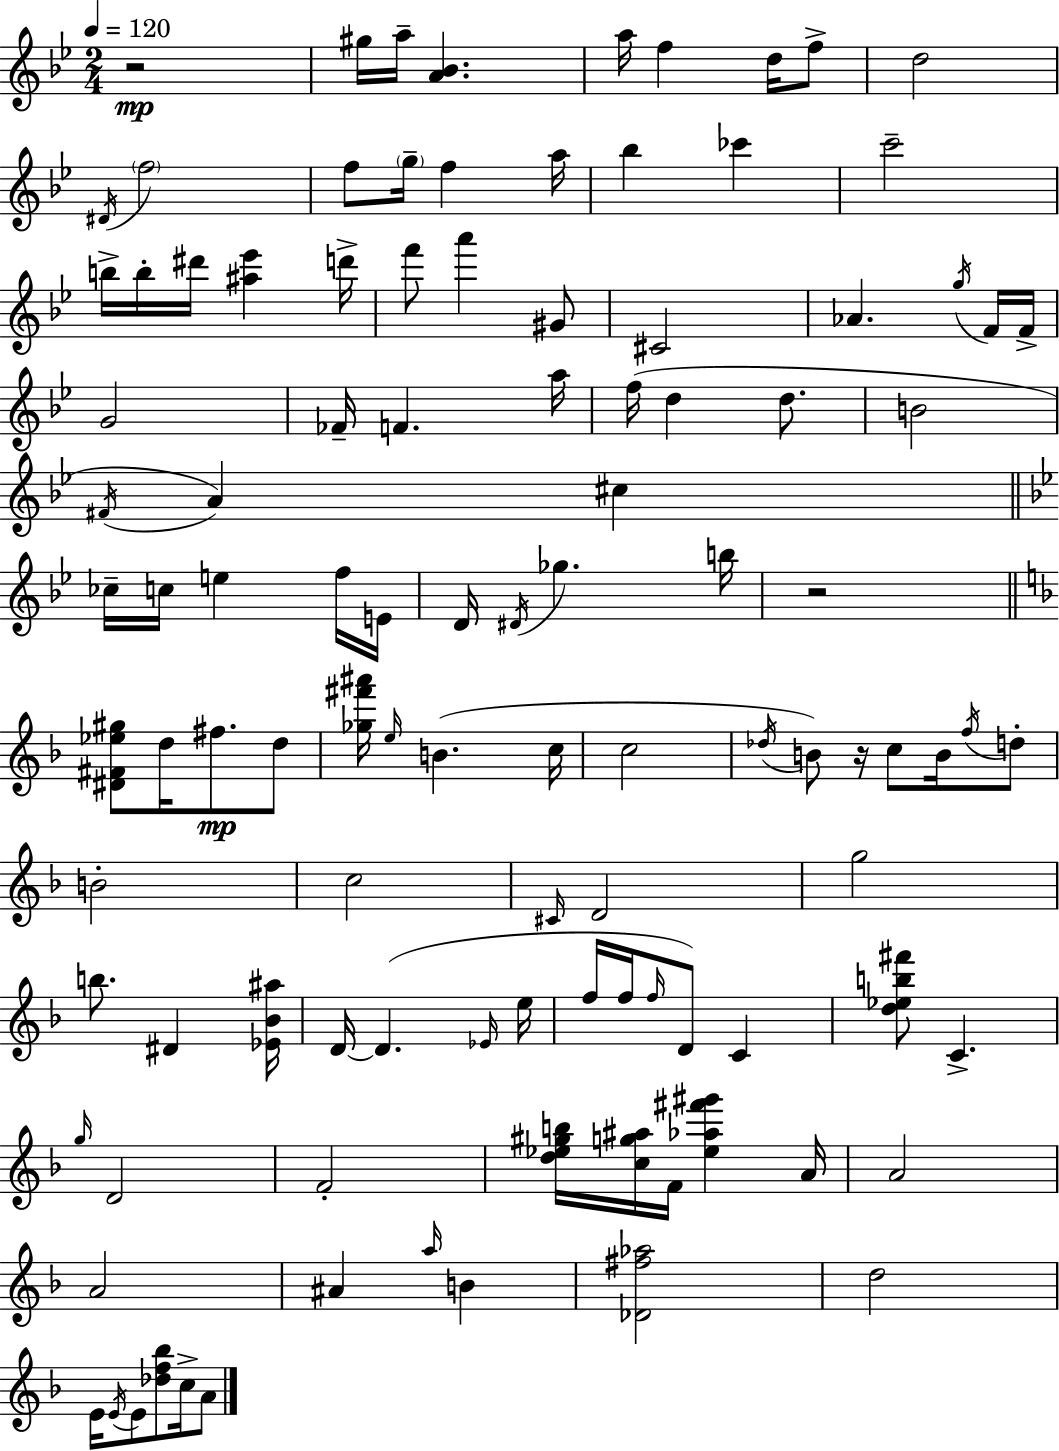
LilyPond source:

{
  \clef treble
  \numericTimeSignature
  \time 2/4
  \key g \minor
  \tempo 4 = 120
  r2\mp | gis''16 a''16-- <a' bes'>4. | a''16 f''4 d''16 f''8-> | d''2 | \break \acciaccatura { dis'16 } \parenthesize f''2 | f''8 \parenthesize g''16-- f''4 a''16 | bes''4 ces'''4 | c'''2-- | \break b''16-> b''16-. dis'''16 <ais'' ees'''>4 d'''16-> | f'''8 a'''4 gis'8 | cis'2 | aes'4. \acciaccatura { g''16 } f'16 f'16-> | \break g'2 | fes'16-- f'4. a''16 | f''16( d''4 d''8. | b'2 | \break \acciaccatura { fis'16 }) a'4 cis''4 | \bar "||" \break \key bes \major ces''16-- c''16 e''4 f''16 e'16 | d'16 \acciaccatura { dis'16 } ges''4. b''16 | r2 | \bar "||" \break \key f \major <dis' fis' ees'' gis''>8 d''16 fis''8.\mp d''8 | <ges'' fis''' ais'''>16 \grace { e''16 } b'4.( c''16 | c''2 | \acciaccatura { des''16 }) b'8 r16 c''8 b'16 \acciaccatura { f''16 } d''8-. | \break b'2-. | c''2 | \grace { cis'16 } d'2 | g''2 | \break b''8. dis'4 <ees' bes' ais''>16 | d'16~ d'4.( \grace { ees'16 } e''16 | f''16 f''16 \grace { f''16 }) d'8 c'4 | <d'' ees'' b'' fis'''>8 c'4.-> | \break \grace { g''16 } d'2 | f'2-. | <d'' ees'' gis'' b''>16 <c'' g'' ais''>16 f'16 <ees'' aes'' fis''' gis'''>4 a'16 | a'2 | \break a'2 | ais'4 \grace { a''16 } b'4 | <des' fis'' aes''>2 | d''2 | \break e'16 \acciaccatura { e'16 } e'8 <des'' f'' bes''>8 c''16-> a'8 | \bar "|."
}